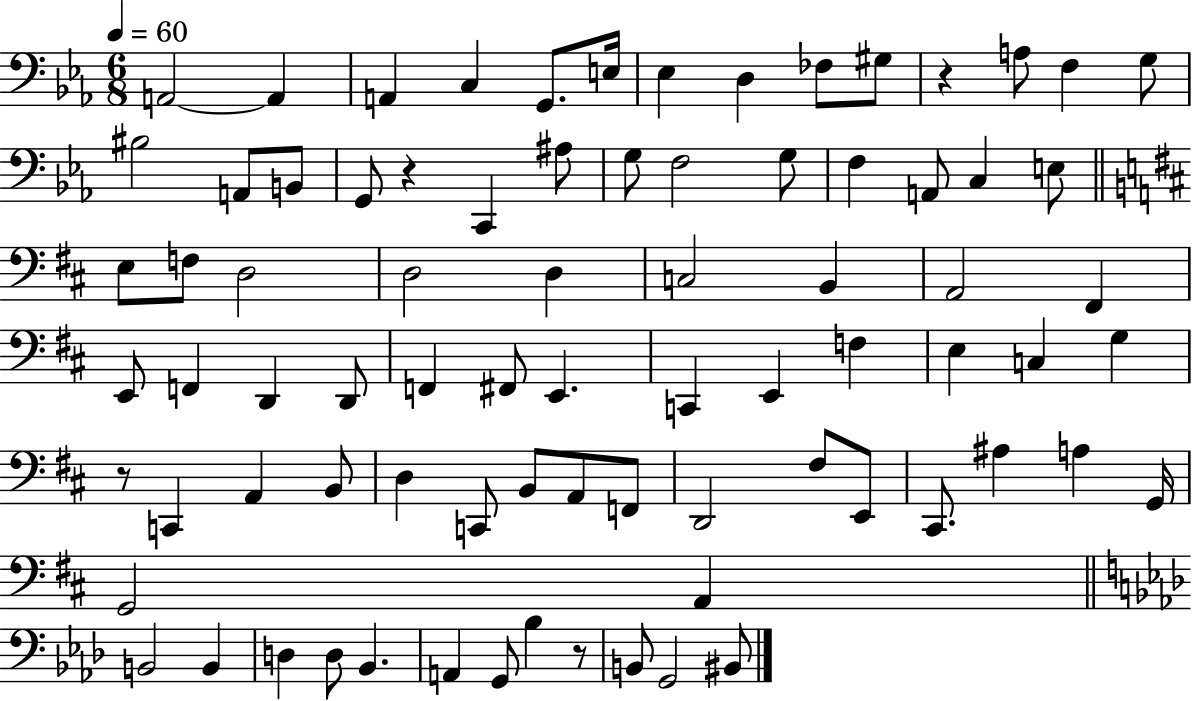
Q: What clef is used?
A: bass